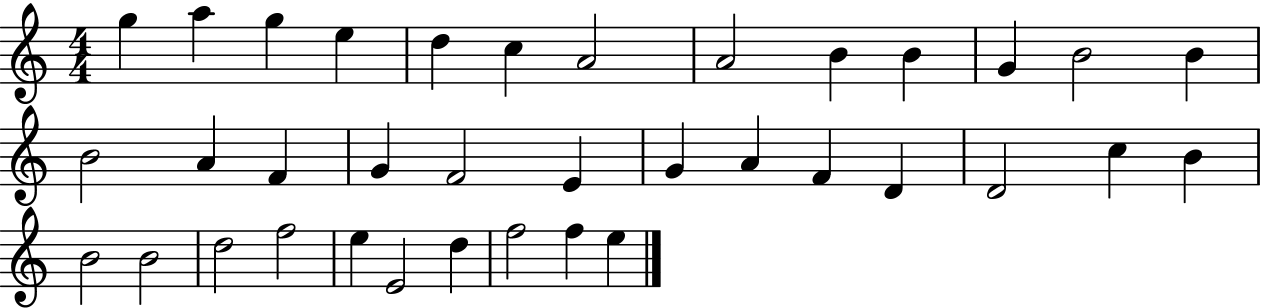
X:1
T:
M:4/4
L:1/8
K:C
g2 a2 g2 e2 | d2 c2 A4 | A4 B2 B2 | G2 B4 B2 |
B4 A2 F2 | G2 F4 E2 | G2 A2 F2 D2 | D4 c2 B2 |
B4 B4 | d4 f4 | e2 E4 d2 | f4 f2 e2 |]